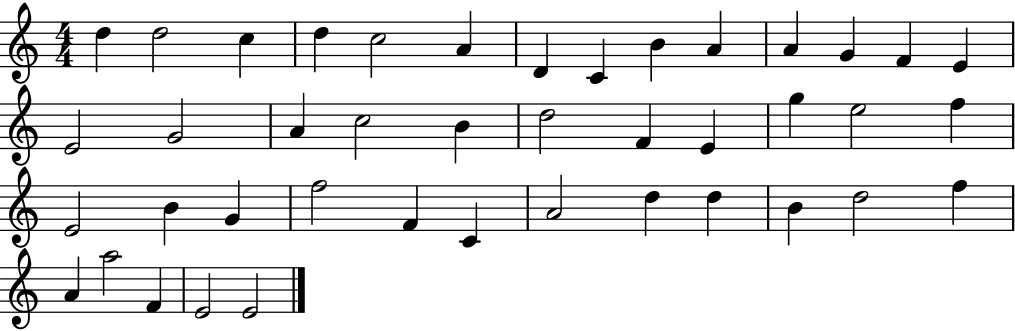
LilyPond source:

{
  \clef treble
  \numericTimeSignature
  \time 4/4
  \key c \major
  d''4 d''2 c''4 | d''4 c''2 a'4 | d'4 c'4 b'4 a'4 | a'4 g'4 f'4 e'4 | \break e'2 g'2 | a'4 c''2 b'4 | d''2 f'4 e'4 | g''4 e''2 f''4 | \break e'2 b'4 g'4 | f''2 f'4 c'4 | a'2 d''4 d''4 | b'4 d''2 f''4 | \break a'4 a''2 f'4 | e'2 e'2 | \bar "|."
}